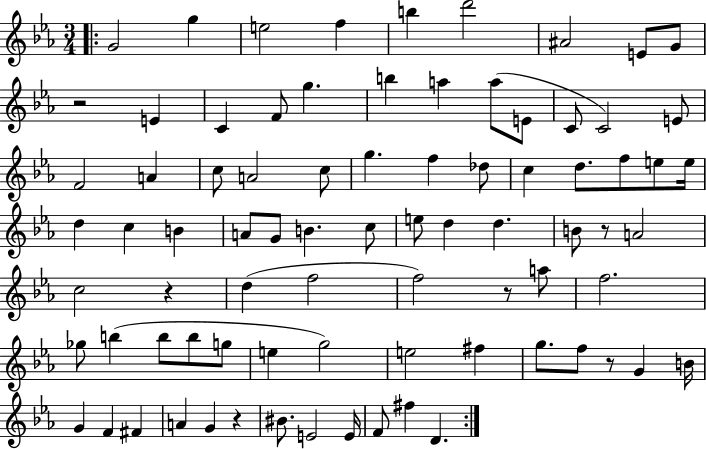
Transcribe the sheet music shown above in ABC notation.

X:1
T:
M:3/4
L:1/8
K:Eb
|: G4 g2 | =e4 f2 | =b2 d'4 | ^A4 =E G |
z4 =E2 | C2 F g3 | =b2 =a2 (=a =E | C C4) =E |
F4 =A2 | c =A4 c | g3 f2 _d | c2 d3/2 f =e =e/2 |
d2 c2 =B2 | =A G =B3 c | =e d2 d3 | =B z =A4 |
c4 z2 | (d2 f4 | f4) z =a | f6 |
_g (=b2 =b =b =g | =e2 g4) | =e4 ^f2 | g3/2 f z G2 =B/2 |
G2 F2 ^F2 | =A2 G2 z2 | ^B3/2 =E4 =E/2 | F ^f2 D3 :|